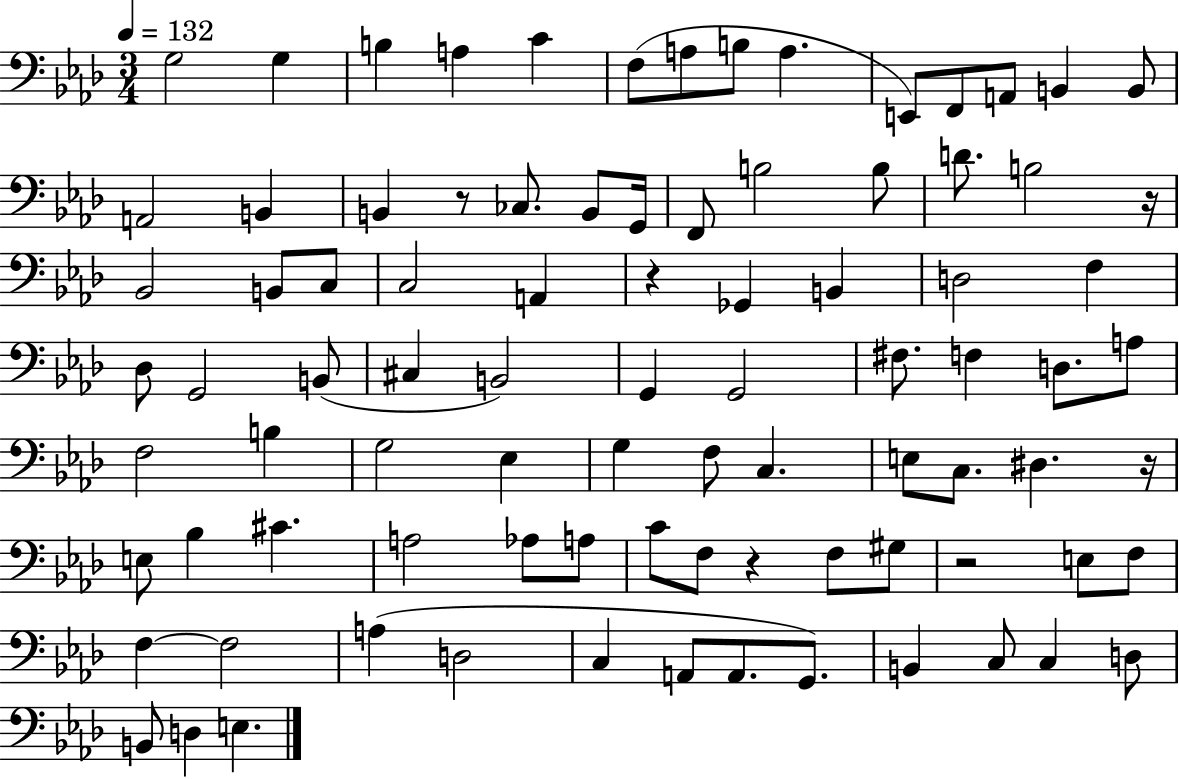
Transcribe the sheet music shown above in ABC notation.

X:1
T:
M:3/4
L:1/8
Q:1/4=132
K:Ab clef=bass
G,4 G,2 | =B,2 =A,2 C2 | (F, =A, =B, =A,3 | =E,,) F,, =A,, =B,,2 =B,, |
=A,,4 =B,,2 | =B,,2 z _C,3/2 =B,, G,,/2 | F,, =B,4 =B, | =D3/2 =B,4 z/2 |
B,,4 =B,, C, | C,4 =A,,2 | z2 _G,,2 =B,,2 | =D,4 F,2 |
D, G,,4 (=B,, | ^C,2 =B,,4) | G,,2 G,,4 | ^F,3/2 =F,2 =D,3/2 =A, |
F,4 =B,2 | G,4 E,2 | G,2 F, C,3 | =E, C,3/2 ^D,3 z/2 |
=E, B,2 ^C3 | =A,4 _A, =A, | C F, z2 F, ^G, | z4 =E, F, |
F,2- F,4 | (=A,2 =D,4 | C,2 =A,, =A,,3/2 G,,3/2) | =B,,2 C, C,2 =D, |
=B,, =D,2 =E,3 |]